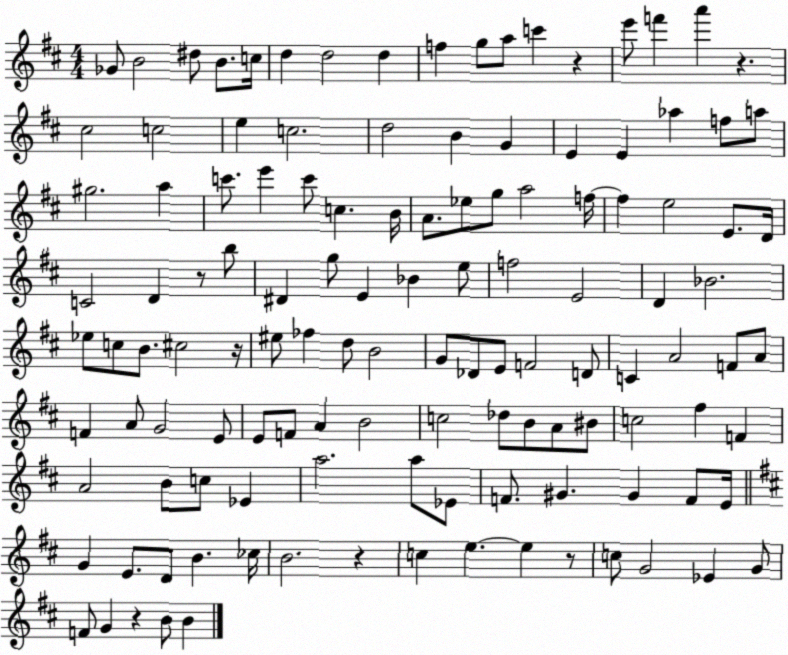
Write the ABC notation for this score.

X:1
T:
M:4/4
L:1/8
K:D
_G B4 ^d B3/2 =c/2 | d2 d4 d2 | =f2 g a =c'2 z2 | e' =f'2 a'2 z3 |
c4 =c4 | e2 =c6 | d4 B2 G2 | E2 E2 _a2 =f =a |
^g6 a2 | =c'3/2 e'2 =c' =c3 B/2 | A3/2 _e g a4 =f/2- | =f2 e4 E3/2 D/2 |
=C4 D2 z b | ^D2 g E2 _B2 e | =f4 E4 | D2 _B6 |
_e =c B3/2 ^c4 z/2 | ^e _f2 d B4 | G _D E =F4 =D | =C2 A4 =F A |
=F2 A G4 E | E =F A2 B4 | =c4 _d B A ^B | =c4 f2 =F2 |
A4 B =c _E2 | a6 a _E | =F3/2 ^G3 ^G2 =F E/2 ||
K:D
G2 E3/2 D B3 _c/2 | B6 z2 | =c2 e3- e2 z | =c G4 _E2 G |
=F G2 z2 B B2 |]